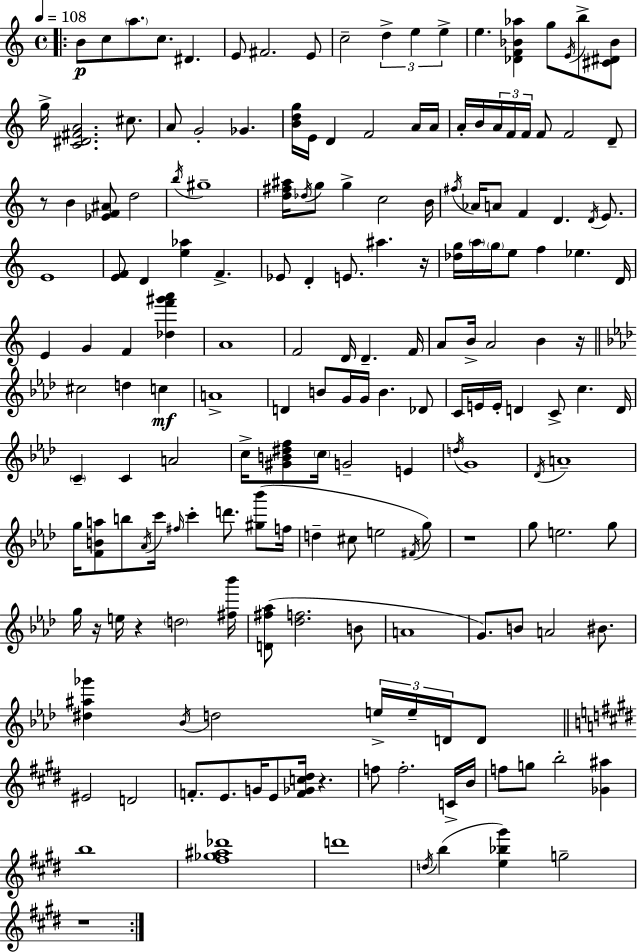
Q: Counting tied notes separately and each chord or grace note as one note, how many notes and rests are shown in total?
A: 181